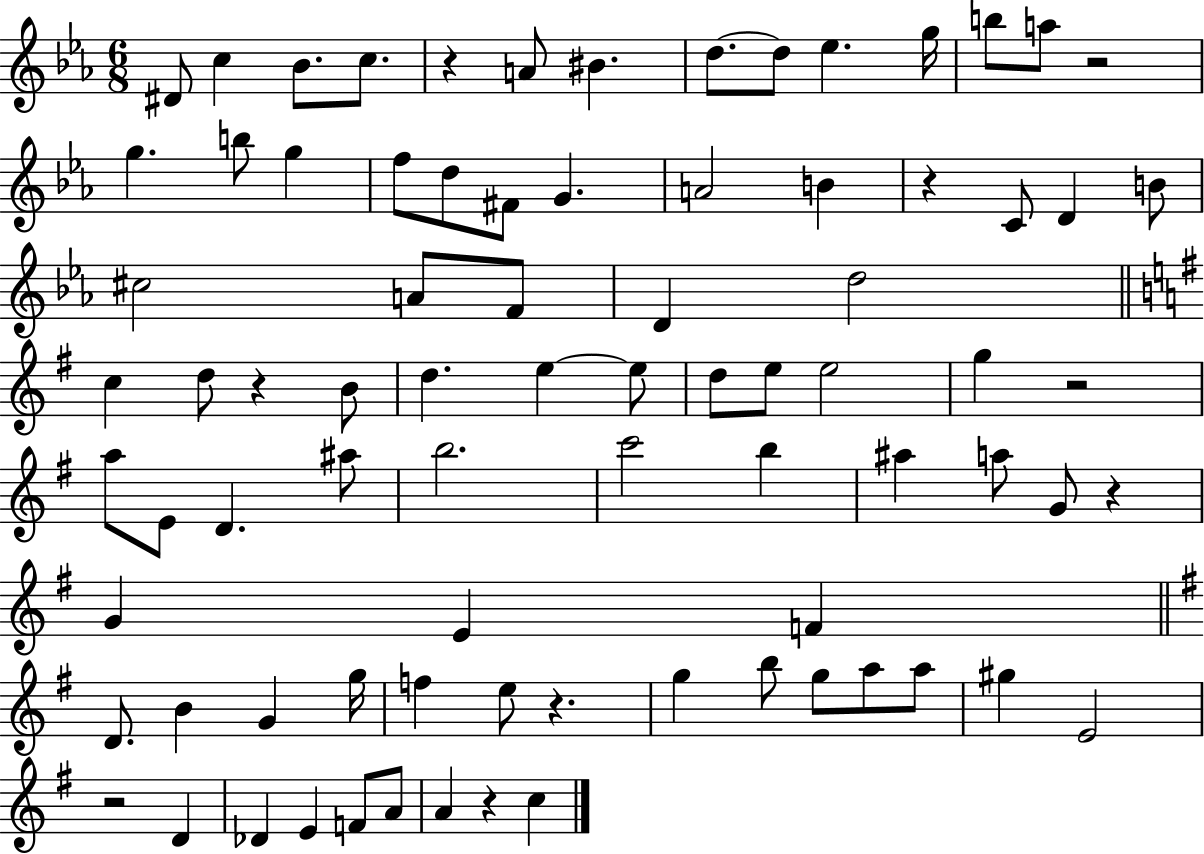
{
  \clef treble
  \numericTimeSignature
  \time 6/8
  \key ees \major
  dis'8 c''4 bes'8. c''8. | r4 a'8 bis'4. | d''8.~ d''8 ees''4. g''16 | b''8 a''8 r2 | \break g''4. b''8 g''4 | f''8 d''8 fis'8 g'4. | a'2 b'4 | r4 c'8 d'4 b'8 | \break cis''2 a'8 f'8 | d'4 d''2 | \bar "||" \break \key e \minor c''4 d''8 r4 b'8 | d''4. e''4~ e''8 | d''8 e''8 e''2 | g''4 r2 | \break a''8 e'8 d'4. ais''8 | b''2. | c'''2 b''4 | ais''4 a''8 g'8 r4 | \break g'4 e'4 f'4 | \bar "||" \break \key e \minor d'8. b'4 g'4 g''16 | f''4 e''8 r4. | g''4 b''8 g''8 a''8 a''8 | gis''4 e'2 | \break r2 d'4 | des'4 e'4 f'8 a'8 | a'4 r4 c''4 | \bar "|."
}